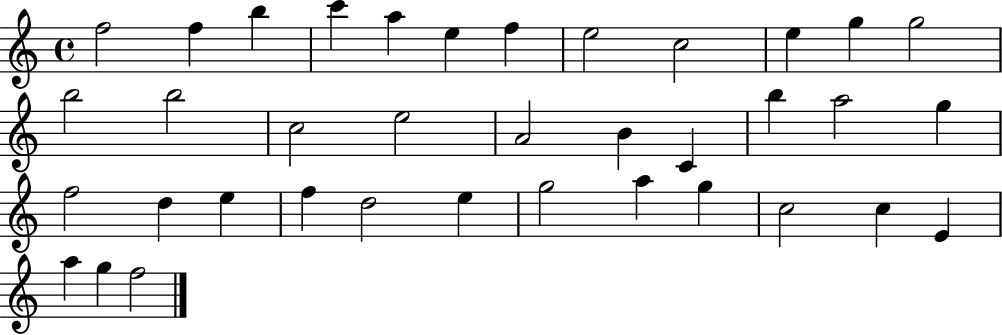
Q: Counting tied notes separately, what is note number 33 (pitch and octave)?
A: C5